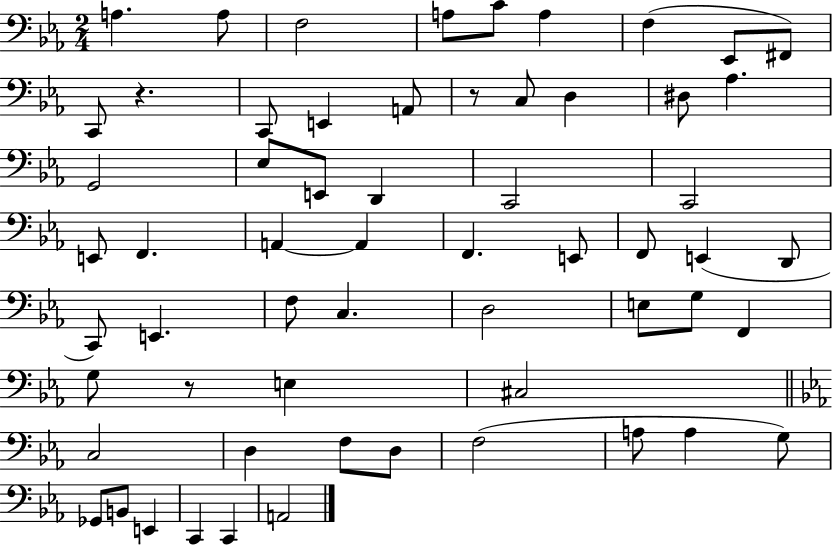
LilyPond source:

{
  \clef bass
  \numericTimeSignature
  \time 2/4
  \key ees \major
  a4. a8 | f2 | a8 c'8 a4 | f4( ees,8 fis,8) | \break c,8 r4. | c,8 e,4 a,8 | r8 c8 d4 | dis8 aes4. | \break g,2 | ees8 e,8 d,4 | c,2 | c,2 | \break e,8 f,4. | a,4~ a,4 | f,4. e,8 | f,8 e,4( d,8 | \break c,8) e,4. | f8 c4. | d2 | e8 g8 f,4 | \break g8 r8 e4 | cis2 | \bar "||" \break \key ees \major c2 | d4 f8 d8 | f2( | a8 a4 g8) | \break ges,8 b,8 e,4 | c,4 c,4 | a,2 | \bar "|."
}